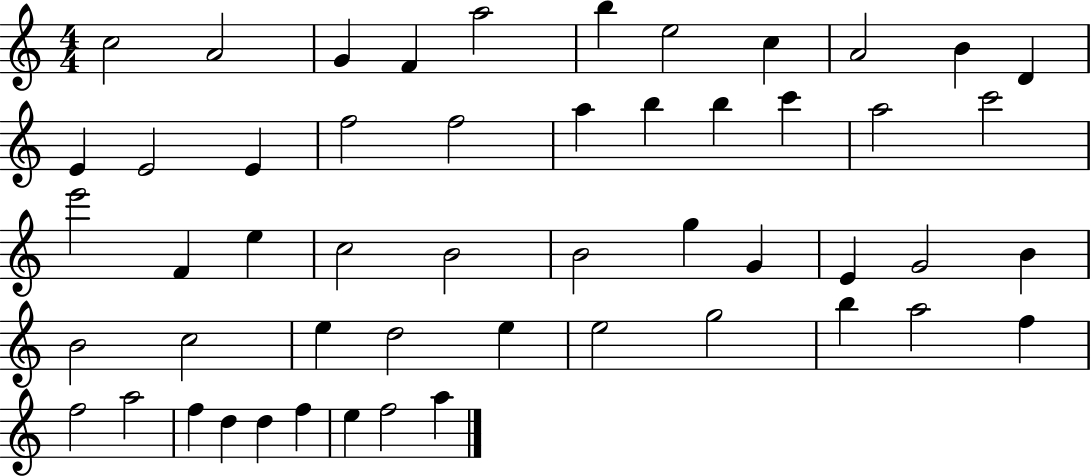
X:1
T:
M:4/4
L:1/8
K:C
c4 A4 | G2 F2 a4 | b2 e4 c2 | A4 B2 D2 |
E2 E4 E2 | f4 f4 | a2 b2 b2 c'2 | a4 c'4 |
e'4 F2 e2 | c4 B4 | B4 g2 G2 | E2 G4 B2 |
B4 c4 | e2 d4 e2 | e4 g4 | b2 a4 f2 |
f4 a4 | f2 d2 d2 f2 | e2 f4 a2 |]